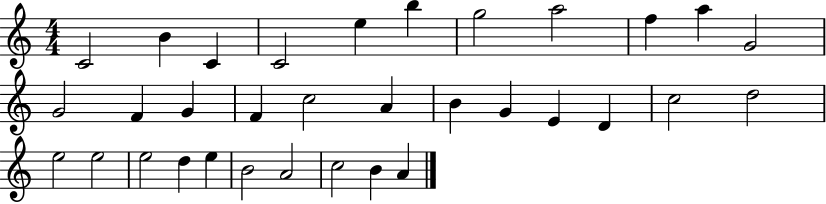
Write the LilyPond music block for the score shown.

{
  \clef treble
  \numericTimeSignature
  \time 4/4
  \key c \major
  c'2 b'4 c'4 | c'2 e''4 b''4 | g''2 a''2 | f''4 a''4 g'2 | \break g'2 f'4 g'4 | f'4 c''2 a'4 | b'4 g'4 e'4 d'4 | c''2 d''2 | \break e''2 e''2 | e''2 d''4 e''4 | b'2 a'2 | c''2 b'4 a'4 | \break \bar "|."
}